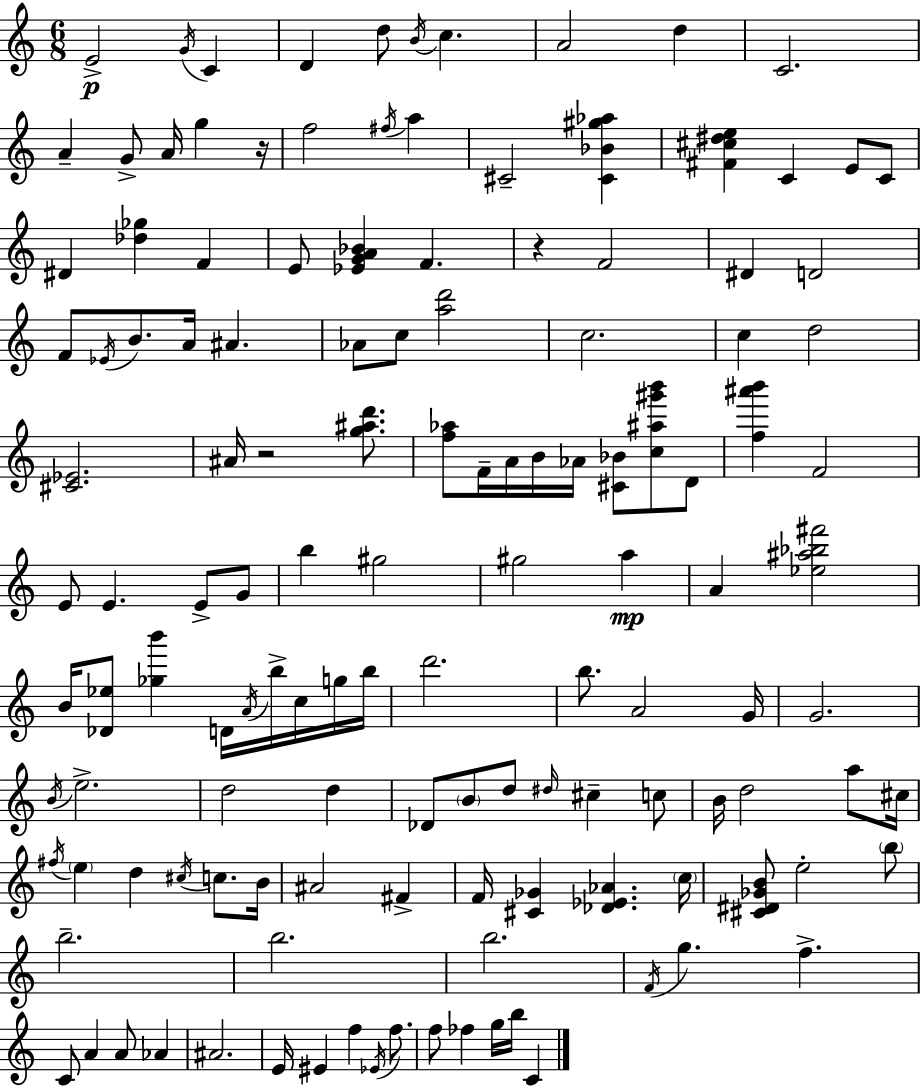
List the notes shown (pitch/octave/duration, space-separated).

E4/h {G4/s} C4/q D4/q D5/e {B4/s} C5/q. A4/h D5/q C4/h. A4/q G4/e A4/s G5/q R/s F5/h {F#5/s} A5/q C#4/h [C#4,Bb4,G#5,Ab5]/q [F#4,C#5,D#5,E5]/q C4/q E4/e C4/e D#4/q [Db5,Gb5]/q F4/q E4/e [Eb4,G4,A4,Bb4]/q F4/q. R/q F4/h D#4/q D4/h F4/e {Eb4/s} B4/e. A4/s A#4/q. Ab4/e C5/e [A5,D6]/h C5/h. C5/q D5/h [C#4,Eb4]/h. A#4/s R/h [G5,A#5,D6]/e. [F5,Ab5]/e F4/s A4/s B4/s Ab4/s [C#4,Bb4]/e [C5,A#5,G#6,B6]/e D4/e [F5,A#6,B6]/q F4/h E4/e E4/q. E4/e G4/e B5/q G#5/h G#5/h A5/q A4/q [Eb5,A#5,Bb5,F#6]/h B4/s [Db4,Eb5]/e [Gb5,B6]/q D4/s {A4/s} B5/s C5/s G5/s B5/s D6/h. B5/e. A4/h G4/s G4/h. {B4/s} E5/h. D5/h D5/q Db4/e B4/e D5/e {D#5/s} C#5/q C5/e B4/s D5/h A5/e C#5/s {F#5/s} E5/q D5/q {C#5/s} C5/e. B4/s A#4/h F#4/q F4/s [C#4,Gb4]/q [Db4,Eb4,Ab4]/q. C5/s [C#4,D#4,Gb4,B4]/e E5/h B5/e B5/h. B5/h. B5/h. {F4/s} G5/q. F5/q. C4/e A4/q A4/e Ab4/q A#4/h. E4/s E#4/q F5/q {Eb4/s} F5/e. F5/e Fb5/q G5/s B5/s C4/q